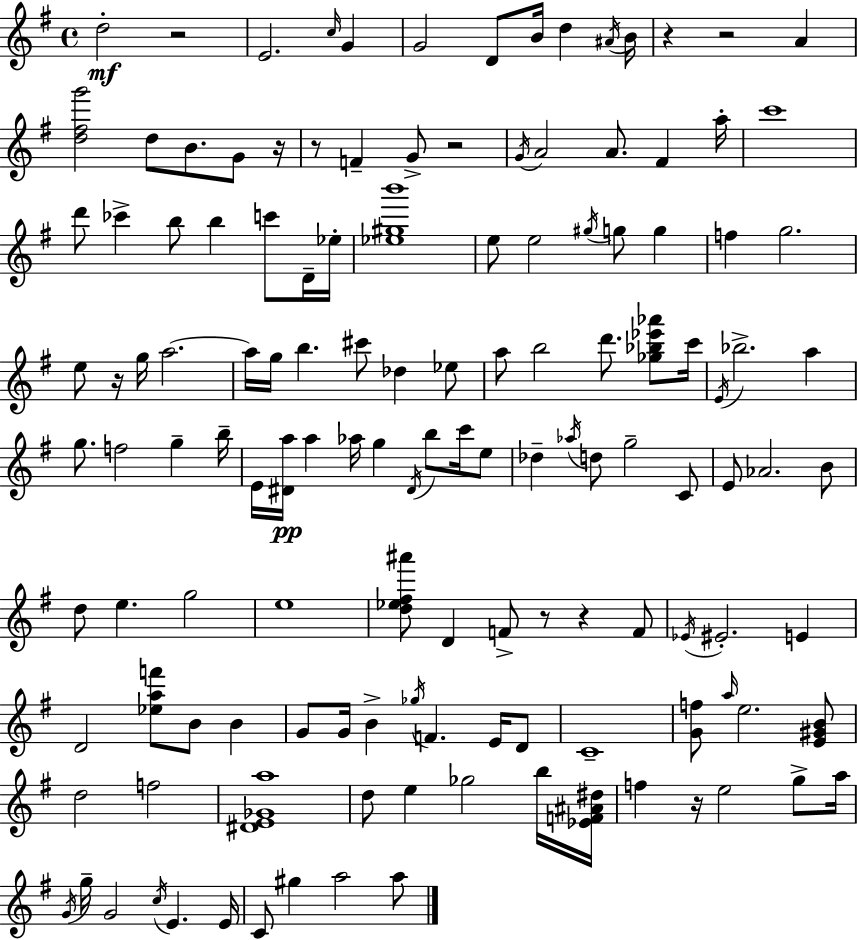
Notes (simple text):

D5/h R/h E4/h. {C5/s} G4/q G4/h D4/e B4/s D5/q {A#4/s} B4/s R/q R/h A4/q [D5,F#5,G6]/h D5/e B4/e. G4/e R/s R/e F4/q G4/e R/h {G4/s} A4/h A4/e. F#4/q A5/s C6/w D6/e Cb6/q B5/e B5/q C6/e D4/s Eb5/s [Eb5,G#5,B6]/w E5/e E5/h {G#5/s} G5/e G5/q F5/q G5/h. E5/e R/s G5/s A5/h. A5/s G5/s B5/q. C#6/e Db5/q Eb5/e A5/e B5/h D6/e. [Gb5,Bb5,Eb6,Ab6]/e C6/s {E4/s} Bb5/h. A5/q G5/e. F5/h G5/q B5/s E4/s [D#4,A5]/s A5/q Ab5/s G5/q {D#4/s} B5/e C6/s E5/e Db5/q {Ab5/s} D5/e G5/h C4/e E4/e Ab4/h. B4/e D5/e E5/q. G5/h E5/w [D5,Eb5,F#5,A#6]/e D4/q F4/e R/e R/q F4/e {Eb4/s} E#4/h. E4/q D4/h [Eb5,A5,F6]/e B4/e B4/q G4/e G4/s B4/q {Gb5/s} F4/q. E4/s D4/e C4/w [G4,F5]/e {A5/s} E5/h. [E4,G#4,B4]/e D5/h F5/h [D#4,E4,Gb4,A5]/w D5/e E5/q Gb5/h B5/s [Eb4,F4,A#4,D#5]/s F5/q R/s E5/h G5/e A5/s {G4/s} G5/s G4/h {C5/s} E4/q. E4/s C4/e G#5/q A5/h A5/e